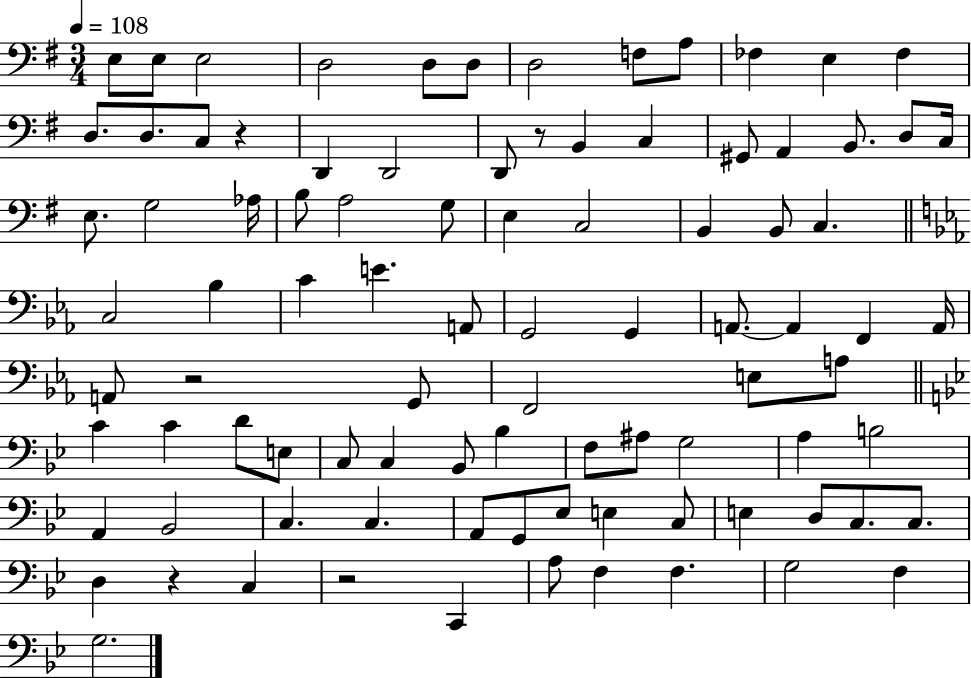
{
  \clef bass
  \numericTimeSignature
  \time 3/4
  \key g \major
  \tempo 4 = 108
  e8 e8 e2 | d2 d8 d8 | d2 f8 a8 | fes4 e4 fes4 | \break d8. d8. c8 r4 | d,4 d,2 | d,8 r8 b,4 c4 | gis,8 a,4 b,8. d8 c16 | \break e8. g2 aes16 | b8 a2 g8 | e4 c2 | b,4 b,8 c4. | \break \bar "||" \break \key c \minor c2 bes4 | c'4 e'4. a,8 | g,2 g,4 | a,8.~ a,4 f,4 a,16 | \break a,8 r2 g,8 | f,2 e8 a8 | \bar "||" \break \key bes \major c'4 c'4 d'8 e8 | c8 c4 bes,8 bes4 | f8 ais8 g2 | a4 b2 | \break a,4 bes,2 | c4. c4. | a,8 g,8 ees8 e4 c8 | e4 d8 c8. c8. | \break d4 r4 c4 | r2 c,4 | a8 f4 f4. | g2 f4 | \break g2. | \bar "|."
}